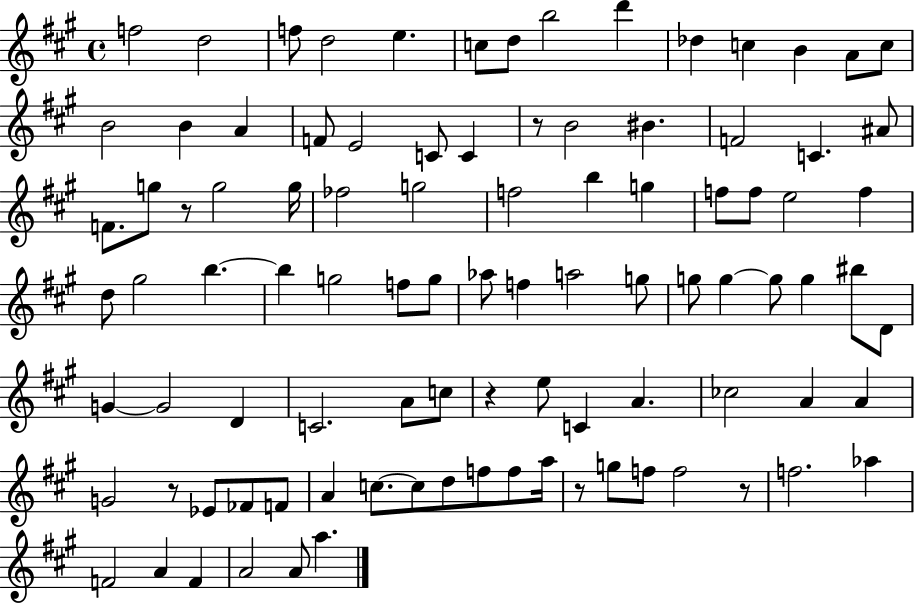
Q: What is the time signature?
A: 4/4